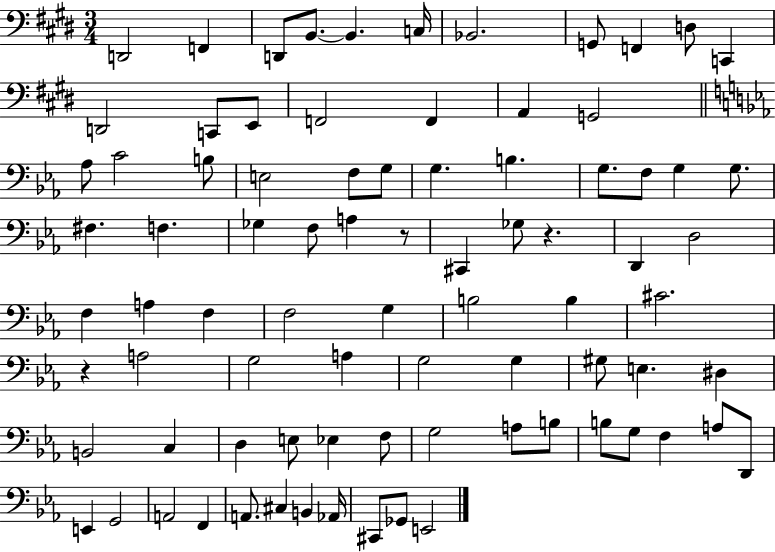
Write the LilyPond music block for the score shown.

{
  \clef bass
  \numericTimeSignature
  \time 3/4
  \key e \major
  d,2 f,4 | d,8 b,8.~ b,4. c16 | bes,2. | g,8 f,4 d8 c,4 | \break d,2 c,8 e,8 | f,2 f,4 | a,4 g,2 | \bar "||" \break \key c \minor aes8 c'2 b8 | e2 f8 g8 | g4. b4. | g8. f8 g4 g8. | \break fis4. f4. | ges4 f8 a4 r8 | cis,4 ges8 r4. | d,4 d2 | \break f4 a4 f4 | f2 g4 | b2 b4 | cis'2. | \break r4 a2 | g2 a4 | g2 g4 | gis8 e4. dis4 | \break b,2 c4 | d4 e8 ees4 f8 | g2 a8 b8 | b8 g8 f4 a8 d,8 | \break e,4 g,2 | a,2 f,4 | a,8. cis4 b,4 aes,16 | cis,8 ges,8 e,2 | \break \bar "|."
}